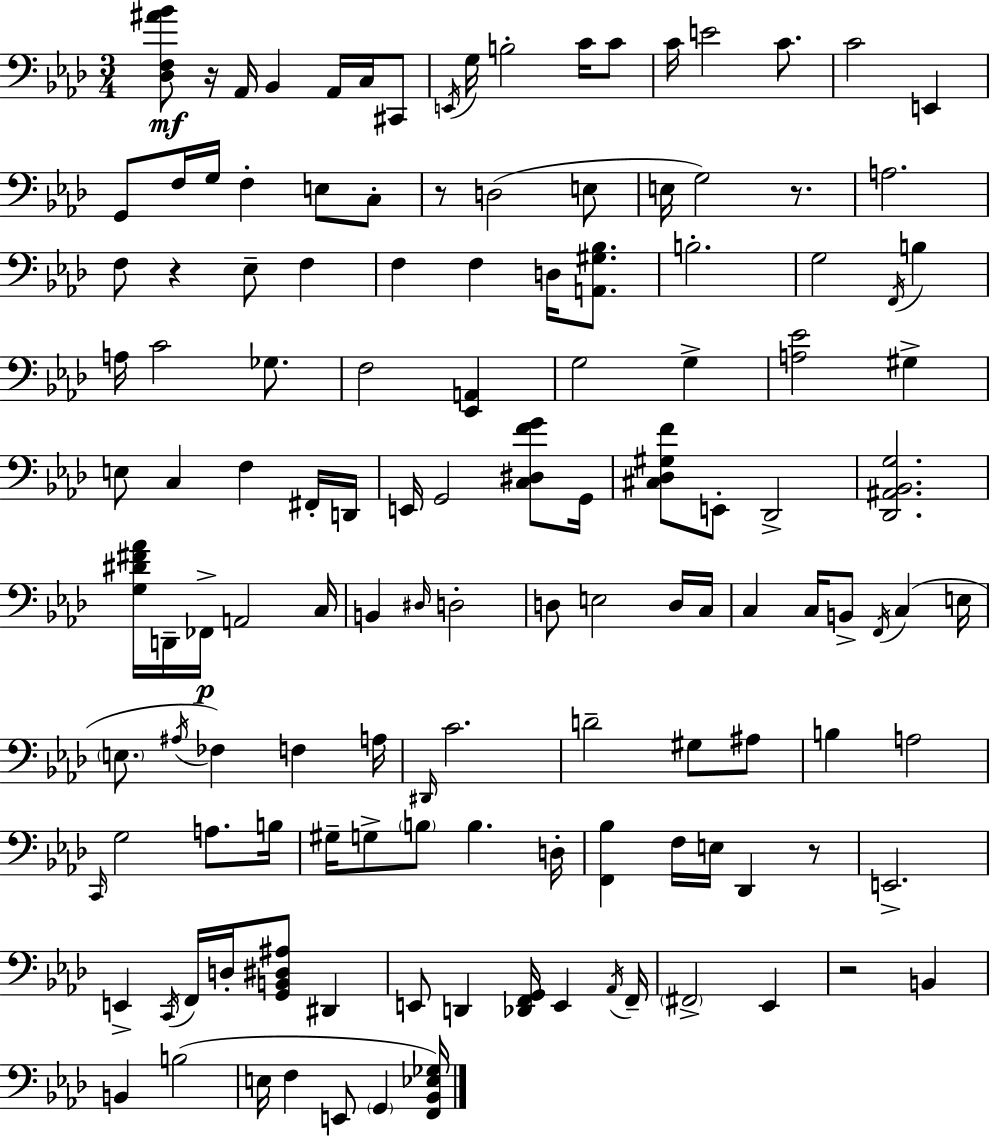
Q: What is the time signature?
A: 3/4